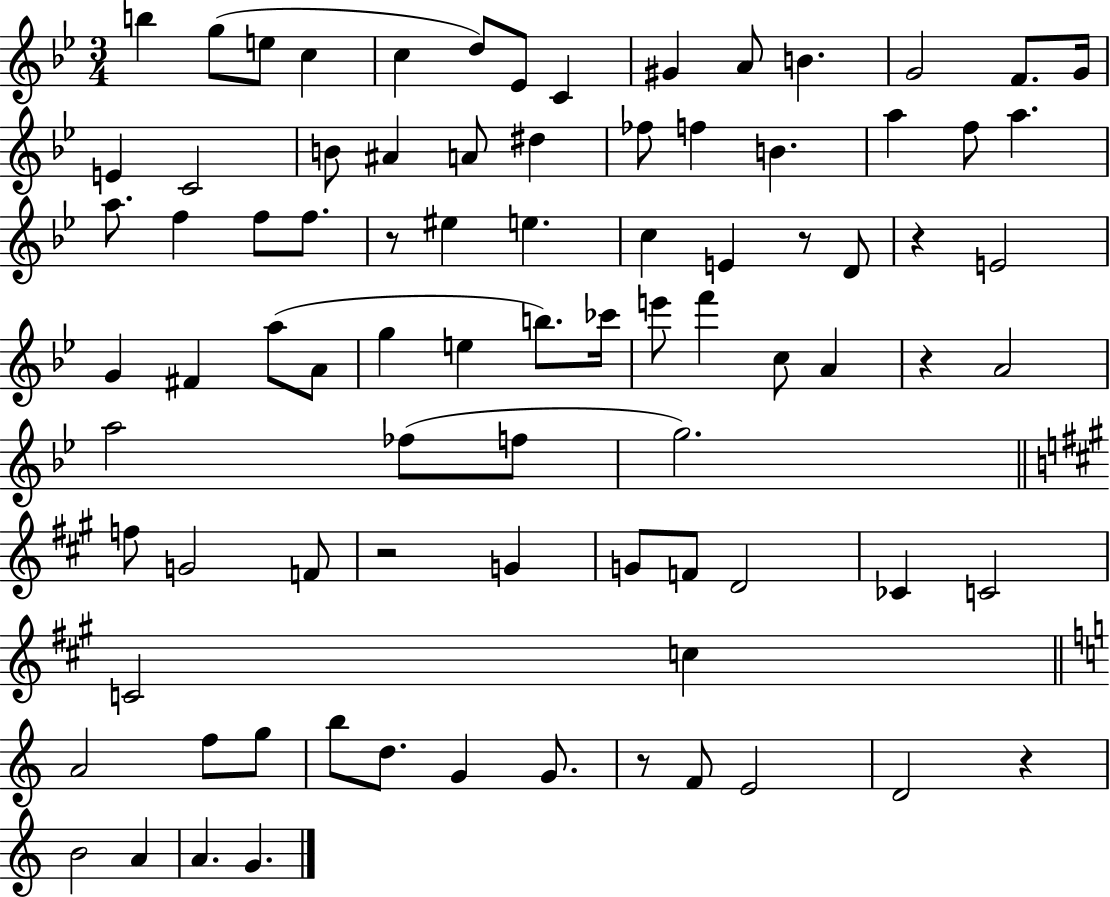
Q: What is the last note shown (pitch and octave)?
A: G4